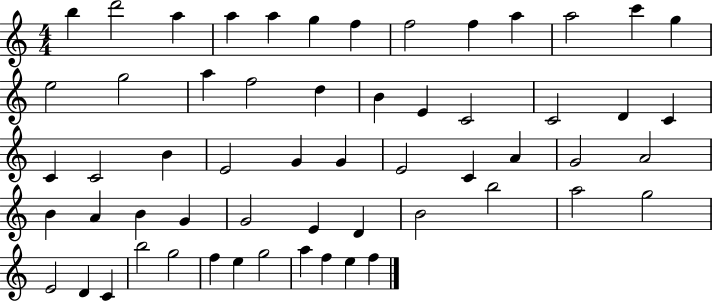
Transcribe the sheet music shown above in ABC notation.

X:1
T:
M:4/4
L:1/8
K:C
b2 d'4 a2 | a2 a2 g2 f2 | f4 f2 a2 | a4 c'2 g2 |
e4 g4 | a2 f4 d2 | B2 E2 C4 | C4 D2 C2 |
C2 C4 B2 | E4 G2 G2 | E4 C2 A2 | G4 A4 |
B2 A2 B2 G2 | G4 E2 D2 | B4 b4 | a4 g4 |
E4 D2 C2 | b4 g4 | f2 e2 g4 | a2 f2 e2 f2 |]